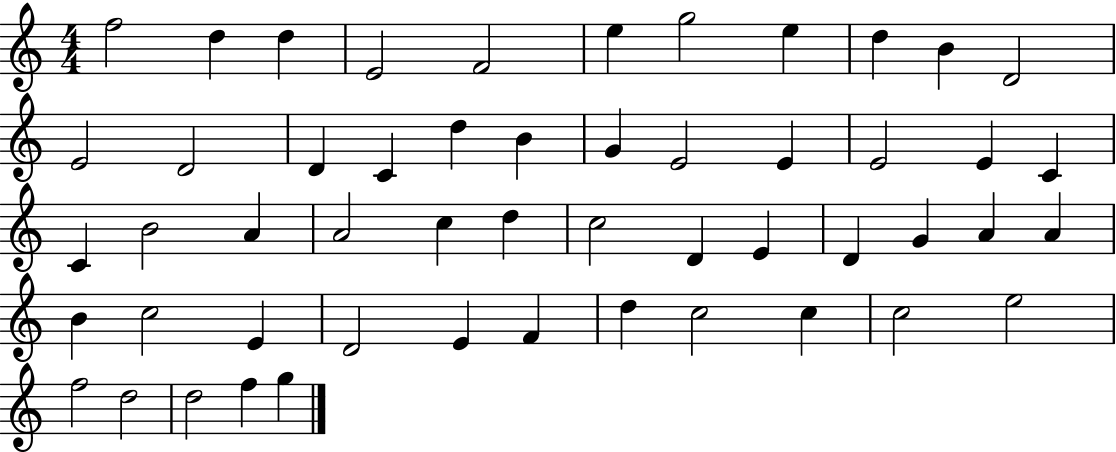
F5/h D5/q D5/q E4/h F4/h E5/q G5/h E5/q D5/q B4/q D4/h E4/h D4/h D4/q C4/q D5/q B4/q G4/q E4/h E4/q E4/h E4/q C4/q C4/q B4/h A4/q A4/h C5/q D5/q C5/h D4/q E4/q D4/q G4/q A4/q A4/q B4/q C5/h E4/q D4/h E4/q F4/q D5/q C5/h C5/q C5/h E5/h F5/h D5/h D5/h F5/q G5/q